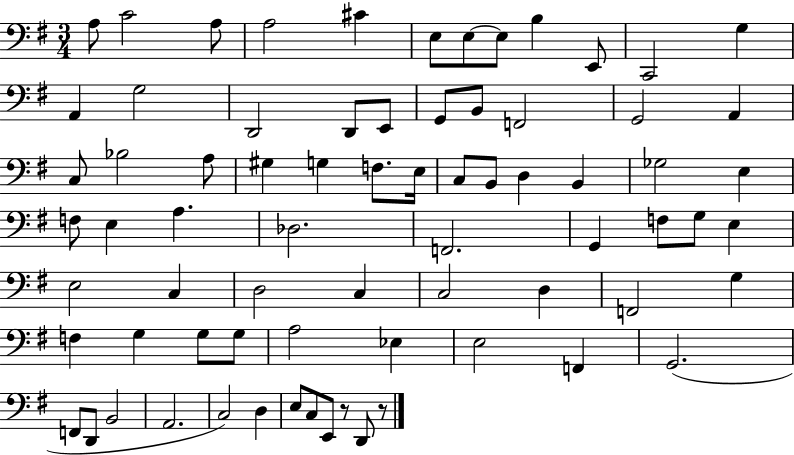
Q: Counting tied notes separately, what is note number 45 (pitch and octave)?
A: E3